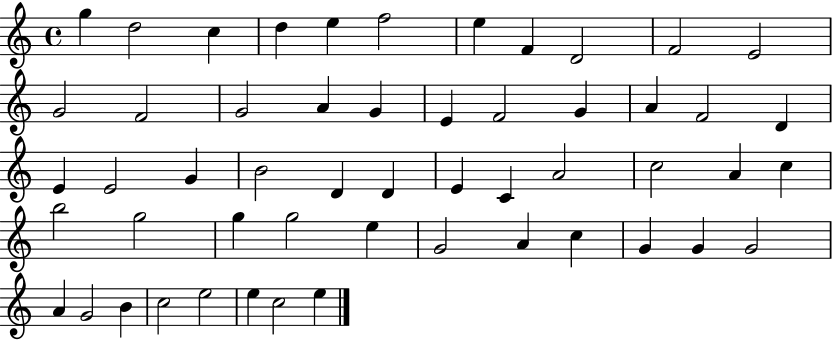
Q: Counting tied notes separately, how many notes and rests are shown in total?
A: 53